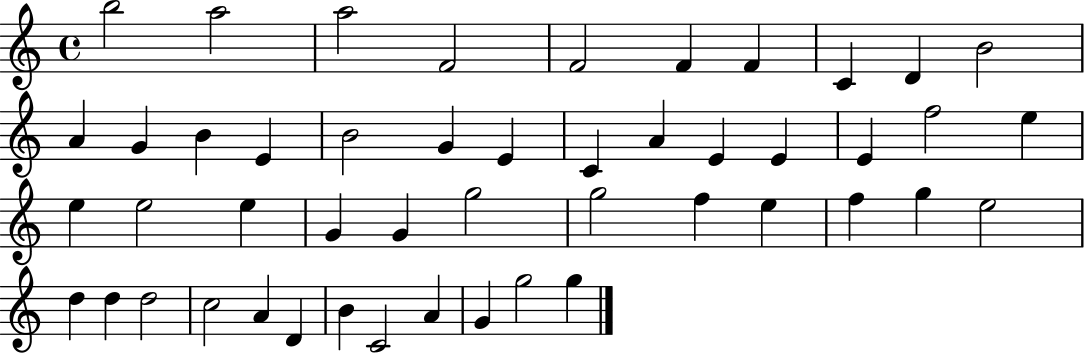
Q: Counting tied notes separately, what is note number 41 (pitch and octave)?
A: A4